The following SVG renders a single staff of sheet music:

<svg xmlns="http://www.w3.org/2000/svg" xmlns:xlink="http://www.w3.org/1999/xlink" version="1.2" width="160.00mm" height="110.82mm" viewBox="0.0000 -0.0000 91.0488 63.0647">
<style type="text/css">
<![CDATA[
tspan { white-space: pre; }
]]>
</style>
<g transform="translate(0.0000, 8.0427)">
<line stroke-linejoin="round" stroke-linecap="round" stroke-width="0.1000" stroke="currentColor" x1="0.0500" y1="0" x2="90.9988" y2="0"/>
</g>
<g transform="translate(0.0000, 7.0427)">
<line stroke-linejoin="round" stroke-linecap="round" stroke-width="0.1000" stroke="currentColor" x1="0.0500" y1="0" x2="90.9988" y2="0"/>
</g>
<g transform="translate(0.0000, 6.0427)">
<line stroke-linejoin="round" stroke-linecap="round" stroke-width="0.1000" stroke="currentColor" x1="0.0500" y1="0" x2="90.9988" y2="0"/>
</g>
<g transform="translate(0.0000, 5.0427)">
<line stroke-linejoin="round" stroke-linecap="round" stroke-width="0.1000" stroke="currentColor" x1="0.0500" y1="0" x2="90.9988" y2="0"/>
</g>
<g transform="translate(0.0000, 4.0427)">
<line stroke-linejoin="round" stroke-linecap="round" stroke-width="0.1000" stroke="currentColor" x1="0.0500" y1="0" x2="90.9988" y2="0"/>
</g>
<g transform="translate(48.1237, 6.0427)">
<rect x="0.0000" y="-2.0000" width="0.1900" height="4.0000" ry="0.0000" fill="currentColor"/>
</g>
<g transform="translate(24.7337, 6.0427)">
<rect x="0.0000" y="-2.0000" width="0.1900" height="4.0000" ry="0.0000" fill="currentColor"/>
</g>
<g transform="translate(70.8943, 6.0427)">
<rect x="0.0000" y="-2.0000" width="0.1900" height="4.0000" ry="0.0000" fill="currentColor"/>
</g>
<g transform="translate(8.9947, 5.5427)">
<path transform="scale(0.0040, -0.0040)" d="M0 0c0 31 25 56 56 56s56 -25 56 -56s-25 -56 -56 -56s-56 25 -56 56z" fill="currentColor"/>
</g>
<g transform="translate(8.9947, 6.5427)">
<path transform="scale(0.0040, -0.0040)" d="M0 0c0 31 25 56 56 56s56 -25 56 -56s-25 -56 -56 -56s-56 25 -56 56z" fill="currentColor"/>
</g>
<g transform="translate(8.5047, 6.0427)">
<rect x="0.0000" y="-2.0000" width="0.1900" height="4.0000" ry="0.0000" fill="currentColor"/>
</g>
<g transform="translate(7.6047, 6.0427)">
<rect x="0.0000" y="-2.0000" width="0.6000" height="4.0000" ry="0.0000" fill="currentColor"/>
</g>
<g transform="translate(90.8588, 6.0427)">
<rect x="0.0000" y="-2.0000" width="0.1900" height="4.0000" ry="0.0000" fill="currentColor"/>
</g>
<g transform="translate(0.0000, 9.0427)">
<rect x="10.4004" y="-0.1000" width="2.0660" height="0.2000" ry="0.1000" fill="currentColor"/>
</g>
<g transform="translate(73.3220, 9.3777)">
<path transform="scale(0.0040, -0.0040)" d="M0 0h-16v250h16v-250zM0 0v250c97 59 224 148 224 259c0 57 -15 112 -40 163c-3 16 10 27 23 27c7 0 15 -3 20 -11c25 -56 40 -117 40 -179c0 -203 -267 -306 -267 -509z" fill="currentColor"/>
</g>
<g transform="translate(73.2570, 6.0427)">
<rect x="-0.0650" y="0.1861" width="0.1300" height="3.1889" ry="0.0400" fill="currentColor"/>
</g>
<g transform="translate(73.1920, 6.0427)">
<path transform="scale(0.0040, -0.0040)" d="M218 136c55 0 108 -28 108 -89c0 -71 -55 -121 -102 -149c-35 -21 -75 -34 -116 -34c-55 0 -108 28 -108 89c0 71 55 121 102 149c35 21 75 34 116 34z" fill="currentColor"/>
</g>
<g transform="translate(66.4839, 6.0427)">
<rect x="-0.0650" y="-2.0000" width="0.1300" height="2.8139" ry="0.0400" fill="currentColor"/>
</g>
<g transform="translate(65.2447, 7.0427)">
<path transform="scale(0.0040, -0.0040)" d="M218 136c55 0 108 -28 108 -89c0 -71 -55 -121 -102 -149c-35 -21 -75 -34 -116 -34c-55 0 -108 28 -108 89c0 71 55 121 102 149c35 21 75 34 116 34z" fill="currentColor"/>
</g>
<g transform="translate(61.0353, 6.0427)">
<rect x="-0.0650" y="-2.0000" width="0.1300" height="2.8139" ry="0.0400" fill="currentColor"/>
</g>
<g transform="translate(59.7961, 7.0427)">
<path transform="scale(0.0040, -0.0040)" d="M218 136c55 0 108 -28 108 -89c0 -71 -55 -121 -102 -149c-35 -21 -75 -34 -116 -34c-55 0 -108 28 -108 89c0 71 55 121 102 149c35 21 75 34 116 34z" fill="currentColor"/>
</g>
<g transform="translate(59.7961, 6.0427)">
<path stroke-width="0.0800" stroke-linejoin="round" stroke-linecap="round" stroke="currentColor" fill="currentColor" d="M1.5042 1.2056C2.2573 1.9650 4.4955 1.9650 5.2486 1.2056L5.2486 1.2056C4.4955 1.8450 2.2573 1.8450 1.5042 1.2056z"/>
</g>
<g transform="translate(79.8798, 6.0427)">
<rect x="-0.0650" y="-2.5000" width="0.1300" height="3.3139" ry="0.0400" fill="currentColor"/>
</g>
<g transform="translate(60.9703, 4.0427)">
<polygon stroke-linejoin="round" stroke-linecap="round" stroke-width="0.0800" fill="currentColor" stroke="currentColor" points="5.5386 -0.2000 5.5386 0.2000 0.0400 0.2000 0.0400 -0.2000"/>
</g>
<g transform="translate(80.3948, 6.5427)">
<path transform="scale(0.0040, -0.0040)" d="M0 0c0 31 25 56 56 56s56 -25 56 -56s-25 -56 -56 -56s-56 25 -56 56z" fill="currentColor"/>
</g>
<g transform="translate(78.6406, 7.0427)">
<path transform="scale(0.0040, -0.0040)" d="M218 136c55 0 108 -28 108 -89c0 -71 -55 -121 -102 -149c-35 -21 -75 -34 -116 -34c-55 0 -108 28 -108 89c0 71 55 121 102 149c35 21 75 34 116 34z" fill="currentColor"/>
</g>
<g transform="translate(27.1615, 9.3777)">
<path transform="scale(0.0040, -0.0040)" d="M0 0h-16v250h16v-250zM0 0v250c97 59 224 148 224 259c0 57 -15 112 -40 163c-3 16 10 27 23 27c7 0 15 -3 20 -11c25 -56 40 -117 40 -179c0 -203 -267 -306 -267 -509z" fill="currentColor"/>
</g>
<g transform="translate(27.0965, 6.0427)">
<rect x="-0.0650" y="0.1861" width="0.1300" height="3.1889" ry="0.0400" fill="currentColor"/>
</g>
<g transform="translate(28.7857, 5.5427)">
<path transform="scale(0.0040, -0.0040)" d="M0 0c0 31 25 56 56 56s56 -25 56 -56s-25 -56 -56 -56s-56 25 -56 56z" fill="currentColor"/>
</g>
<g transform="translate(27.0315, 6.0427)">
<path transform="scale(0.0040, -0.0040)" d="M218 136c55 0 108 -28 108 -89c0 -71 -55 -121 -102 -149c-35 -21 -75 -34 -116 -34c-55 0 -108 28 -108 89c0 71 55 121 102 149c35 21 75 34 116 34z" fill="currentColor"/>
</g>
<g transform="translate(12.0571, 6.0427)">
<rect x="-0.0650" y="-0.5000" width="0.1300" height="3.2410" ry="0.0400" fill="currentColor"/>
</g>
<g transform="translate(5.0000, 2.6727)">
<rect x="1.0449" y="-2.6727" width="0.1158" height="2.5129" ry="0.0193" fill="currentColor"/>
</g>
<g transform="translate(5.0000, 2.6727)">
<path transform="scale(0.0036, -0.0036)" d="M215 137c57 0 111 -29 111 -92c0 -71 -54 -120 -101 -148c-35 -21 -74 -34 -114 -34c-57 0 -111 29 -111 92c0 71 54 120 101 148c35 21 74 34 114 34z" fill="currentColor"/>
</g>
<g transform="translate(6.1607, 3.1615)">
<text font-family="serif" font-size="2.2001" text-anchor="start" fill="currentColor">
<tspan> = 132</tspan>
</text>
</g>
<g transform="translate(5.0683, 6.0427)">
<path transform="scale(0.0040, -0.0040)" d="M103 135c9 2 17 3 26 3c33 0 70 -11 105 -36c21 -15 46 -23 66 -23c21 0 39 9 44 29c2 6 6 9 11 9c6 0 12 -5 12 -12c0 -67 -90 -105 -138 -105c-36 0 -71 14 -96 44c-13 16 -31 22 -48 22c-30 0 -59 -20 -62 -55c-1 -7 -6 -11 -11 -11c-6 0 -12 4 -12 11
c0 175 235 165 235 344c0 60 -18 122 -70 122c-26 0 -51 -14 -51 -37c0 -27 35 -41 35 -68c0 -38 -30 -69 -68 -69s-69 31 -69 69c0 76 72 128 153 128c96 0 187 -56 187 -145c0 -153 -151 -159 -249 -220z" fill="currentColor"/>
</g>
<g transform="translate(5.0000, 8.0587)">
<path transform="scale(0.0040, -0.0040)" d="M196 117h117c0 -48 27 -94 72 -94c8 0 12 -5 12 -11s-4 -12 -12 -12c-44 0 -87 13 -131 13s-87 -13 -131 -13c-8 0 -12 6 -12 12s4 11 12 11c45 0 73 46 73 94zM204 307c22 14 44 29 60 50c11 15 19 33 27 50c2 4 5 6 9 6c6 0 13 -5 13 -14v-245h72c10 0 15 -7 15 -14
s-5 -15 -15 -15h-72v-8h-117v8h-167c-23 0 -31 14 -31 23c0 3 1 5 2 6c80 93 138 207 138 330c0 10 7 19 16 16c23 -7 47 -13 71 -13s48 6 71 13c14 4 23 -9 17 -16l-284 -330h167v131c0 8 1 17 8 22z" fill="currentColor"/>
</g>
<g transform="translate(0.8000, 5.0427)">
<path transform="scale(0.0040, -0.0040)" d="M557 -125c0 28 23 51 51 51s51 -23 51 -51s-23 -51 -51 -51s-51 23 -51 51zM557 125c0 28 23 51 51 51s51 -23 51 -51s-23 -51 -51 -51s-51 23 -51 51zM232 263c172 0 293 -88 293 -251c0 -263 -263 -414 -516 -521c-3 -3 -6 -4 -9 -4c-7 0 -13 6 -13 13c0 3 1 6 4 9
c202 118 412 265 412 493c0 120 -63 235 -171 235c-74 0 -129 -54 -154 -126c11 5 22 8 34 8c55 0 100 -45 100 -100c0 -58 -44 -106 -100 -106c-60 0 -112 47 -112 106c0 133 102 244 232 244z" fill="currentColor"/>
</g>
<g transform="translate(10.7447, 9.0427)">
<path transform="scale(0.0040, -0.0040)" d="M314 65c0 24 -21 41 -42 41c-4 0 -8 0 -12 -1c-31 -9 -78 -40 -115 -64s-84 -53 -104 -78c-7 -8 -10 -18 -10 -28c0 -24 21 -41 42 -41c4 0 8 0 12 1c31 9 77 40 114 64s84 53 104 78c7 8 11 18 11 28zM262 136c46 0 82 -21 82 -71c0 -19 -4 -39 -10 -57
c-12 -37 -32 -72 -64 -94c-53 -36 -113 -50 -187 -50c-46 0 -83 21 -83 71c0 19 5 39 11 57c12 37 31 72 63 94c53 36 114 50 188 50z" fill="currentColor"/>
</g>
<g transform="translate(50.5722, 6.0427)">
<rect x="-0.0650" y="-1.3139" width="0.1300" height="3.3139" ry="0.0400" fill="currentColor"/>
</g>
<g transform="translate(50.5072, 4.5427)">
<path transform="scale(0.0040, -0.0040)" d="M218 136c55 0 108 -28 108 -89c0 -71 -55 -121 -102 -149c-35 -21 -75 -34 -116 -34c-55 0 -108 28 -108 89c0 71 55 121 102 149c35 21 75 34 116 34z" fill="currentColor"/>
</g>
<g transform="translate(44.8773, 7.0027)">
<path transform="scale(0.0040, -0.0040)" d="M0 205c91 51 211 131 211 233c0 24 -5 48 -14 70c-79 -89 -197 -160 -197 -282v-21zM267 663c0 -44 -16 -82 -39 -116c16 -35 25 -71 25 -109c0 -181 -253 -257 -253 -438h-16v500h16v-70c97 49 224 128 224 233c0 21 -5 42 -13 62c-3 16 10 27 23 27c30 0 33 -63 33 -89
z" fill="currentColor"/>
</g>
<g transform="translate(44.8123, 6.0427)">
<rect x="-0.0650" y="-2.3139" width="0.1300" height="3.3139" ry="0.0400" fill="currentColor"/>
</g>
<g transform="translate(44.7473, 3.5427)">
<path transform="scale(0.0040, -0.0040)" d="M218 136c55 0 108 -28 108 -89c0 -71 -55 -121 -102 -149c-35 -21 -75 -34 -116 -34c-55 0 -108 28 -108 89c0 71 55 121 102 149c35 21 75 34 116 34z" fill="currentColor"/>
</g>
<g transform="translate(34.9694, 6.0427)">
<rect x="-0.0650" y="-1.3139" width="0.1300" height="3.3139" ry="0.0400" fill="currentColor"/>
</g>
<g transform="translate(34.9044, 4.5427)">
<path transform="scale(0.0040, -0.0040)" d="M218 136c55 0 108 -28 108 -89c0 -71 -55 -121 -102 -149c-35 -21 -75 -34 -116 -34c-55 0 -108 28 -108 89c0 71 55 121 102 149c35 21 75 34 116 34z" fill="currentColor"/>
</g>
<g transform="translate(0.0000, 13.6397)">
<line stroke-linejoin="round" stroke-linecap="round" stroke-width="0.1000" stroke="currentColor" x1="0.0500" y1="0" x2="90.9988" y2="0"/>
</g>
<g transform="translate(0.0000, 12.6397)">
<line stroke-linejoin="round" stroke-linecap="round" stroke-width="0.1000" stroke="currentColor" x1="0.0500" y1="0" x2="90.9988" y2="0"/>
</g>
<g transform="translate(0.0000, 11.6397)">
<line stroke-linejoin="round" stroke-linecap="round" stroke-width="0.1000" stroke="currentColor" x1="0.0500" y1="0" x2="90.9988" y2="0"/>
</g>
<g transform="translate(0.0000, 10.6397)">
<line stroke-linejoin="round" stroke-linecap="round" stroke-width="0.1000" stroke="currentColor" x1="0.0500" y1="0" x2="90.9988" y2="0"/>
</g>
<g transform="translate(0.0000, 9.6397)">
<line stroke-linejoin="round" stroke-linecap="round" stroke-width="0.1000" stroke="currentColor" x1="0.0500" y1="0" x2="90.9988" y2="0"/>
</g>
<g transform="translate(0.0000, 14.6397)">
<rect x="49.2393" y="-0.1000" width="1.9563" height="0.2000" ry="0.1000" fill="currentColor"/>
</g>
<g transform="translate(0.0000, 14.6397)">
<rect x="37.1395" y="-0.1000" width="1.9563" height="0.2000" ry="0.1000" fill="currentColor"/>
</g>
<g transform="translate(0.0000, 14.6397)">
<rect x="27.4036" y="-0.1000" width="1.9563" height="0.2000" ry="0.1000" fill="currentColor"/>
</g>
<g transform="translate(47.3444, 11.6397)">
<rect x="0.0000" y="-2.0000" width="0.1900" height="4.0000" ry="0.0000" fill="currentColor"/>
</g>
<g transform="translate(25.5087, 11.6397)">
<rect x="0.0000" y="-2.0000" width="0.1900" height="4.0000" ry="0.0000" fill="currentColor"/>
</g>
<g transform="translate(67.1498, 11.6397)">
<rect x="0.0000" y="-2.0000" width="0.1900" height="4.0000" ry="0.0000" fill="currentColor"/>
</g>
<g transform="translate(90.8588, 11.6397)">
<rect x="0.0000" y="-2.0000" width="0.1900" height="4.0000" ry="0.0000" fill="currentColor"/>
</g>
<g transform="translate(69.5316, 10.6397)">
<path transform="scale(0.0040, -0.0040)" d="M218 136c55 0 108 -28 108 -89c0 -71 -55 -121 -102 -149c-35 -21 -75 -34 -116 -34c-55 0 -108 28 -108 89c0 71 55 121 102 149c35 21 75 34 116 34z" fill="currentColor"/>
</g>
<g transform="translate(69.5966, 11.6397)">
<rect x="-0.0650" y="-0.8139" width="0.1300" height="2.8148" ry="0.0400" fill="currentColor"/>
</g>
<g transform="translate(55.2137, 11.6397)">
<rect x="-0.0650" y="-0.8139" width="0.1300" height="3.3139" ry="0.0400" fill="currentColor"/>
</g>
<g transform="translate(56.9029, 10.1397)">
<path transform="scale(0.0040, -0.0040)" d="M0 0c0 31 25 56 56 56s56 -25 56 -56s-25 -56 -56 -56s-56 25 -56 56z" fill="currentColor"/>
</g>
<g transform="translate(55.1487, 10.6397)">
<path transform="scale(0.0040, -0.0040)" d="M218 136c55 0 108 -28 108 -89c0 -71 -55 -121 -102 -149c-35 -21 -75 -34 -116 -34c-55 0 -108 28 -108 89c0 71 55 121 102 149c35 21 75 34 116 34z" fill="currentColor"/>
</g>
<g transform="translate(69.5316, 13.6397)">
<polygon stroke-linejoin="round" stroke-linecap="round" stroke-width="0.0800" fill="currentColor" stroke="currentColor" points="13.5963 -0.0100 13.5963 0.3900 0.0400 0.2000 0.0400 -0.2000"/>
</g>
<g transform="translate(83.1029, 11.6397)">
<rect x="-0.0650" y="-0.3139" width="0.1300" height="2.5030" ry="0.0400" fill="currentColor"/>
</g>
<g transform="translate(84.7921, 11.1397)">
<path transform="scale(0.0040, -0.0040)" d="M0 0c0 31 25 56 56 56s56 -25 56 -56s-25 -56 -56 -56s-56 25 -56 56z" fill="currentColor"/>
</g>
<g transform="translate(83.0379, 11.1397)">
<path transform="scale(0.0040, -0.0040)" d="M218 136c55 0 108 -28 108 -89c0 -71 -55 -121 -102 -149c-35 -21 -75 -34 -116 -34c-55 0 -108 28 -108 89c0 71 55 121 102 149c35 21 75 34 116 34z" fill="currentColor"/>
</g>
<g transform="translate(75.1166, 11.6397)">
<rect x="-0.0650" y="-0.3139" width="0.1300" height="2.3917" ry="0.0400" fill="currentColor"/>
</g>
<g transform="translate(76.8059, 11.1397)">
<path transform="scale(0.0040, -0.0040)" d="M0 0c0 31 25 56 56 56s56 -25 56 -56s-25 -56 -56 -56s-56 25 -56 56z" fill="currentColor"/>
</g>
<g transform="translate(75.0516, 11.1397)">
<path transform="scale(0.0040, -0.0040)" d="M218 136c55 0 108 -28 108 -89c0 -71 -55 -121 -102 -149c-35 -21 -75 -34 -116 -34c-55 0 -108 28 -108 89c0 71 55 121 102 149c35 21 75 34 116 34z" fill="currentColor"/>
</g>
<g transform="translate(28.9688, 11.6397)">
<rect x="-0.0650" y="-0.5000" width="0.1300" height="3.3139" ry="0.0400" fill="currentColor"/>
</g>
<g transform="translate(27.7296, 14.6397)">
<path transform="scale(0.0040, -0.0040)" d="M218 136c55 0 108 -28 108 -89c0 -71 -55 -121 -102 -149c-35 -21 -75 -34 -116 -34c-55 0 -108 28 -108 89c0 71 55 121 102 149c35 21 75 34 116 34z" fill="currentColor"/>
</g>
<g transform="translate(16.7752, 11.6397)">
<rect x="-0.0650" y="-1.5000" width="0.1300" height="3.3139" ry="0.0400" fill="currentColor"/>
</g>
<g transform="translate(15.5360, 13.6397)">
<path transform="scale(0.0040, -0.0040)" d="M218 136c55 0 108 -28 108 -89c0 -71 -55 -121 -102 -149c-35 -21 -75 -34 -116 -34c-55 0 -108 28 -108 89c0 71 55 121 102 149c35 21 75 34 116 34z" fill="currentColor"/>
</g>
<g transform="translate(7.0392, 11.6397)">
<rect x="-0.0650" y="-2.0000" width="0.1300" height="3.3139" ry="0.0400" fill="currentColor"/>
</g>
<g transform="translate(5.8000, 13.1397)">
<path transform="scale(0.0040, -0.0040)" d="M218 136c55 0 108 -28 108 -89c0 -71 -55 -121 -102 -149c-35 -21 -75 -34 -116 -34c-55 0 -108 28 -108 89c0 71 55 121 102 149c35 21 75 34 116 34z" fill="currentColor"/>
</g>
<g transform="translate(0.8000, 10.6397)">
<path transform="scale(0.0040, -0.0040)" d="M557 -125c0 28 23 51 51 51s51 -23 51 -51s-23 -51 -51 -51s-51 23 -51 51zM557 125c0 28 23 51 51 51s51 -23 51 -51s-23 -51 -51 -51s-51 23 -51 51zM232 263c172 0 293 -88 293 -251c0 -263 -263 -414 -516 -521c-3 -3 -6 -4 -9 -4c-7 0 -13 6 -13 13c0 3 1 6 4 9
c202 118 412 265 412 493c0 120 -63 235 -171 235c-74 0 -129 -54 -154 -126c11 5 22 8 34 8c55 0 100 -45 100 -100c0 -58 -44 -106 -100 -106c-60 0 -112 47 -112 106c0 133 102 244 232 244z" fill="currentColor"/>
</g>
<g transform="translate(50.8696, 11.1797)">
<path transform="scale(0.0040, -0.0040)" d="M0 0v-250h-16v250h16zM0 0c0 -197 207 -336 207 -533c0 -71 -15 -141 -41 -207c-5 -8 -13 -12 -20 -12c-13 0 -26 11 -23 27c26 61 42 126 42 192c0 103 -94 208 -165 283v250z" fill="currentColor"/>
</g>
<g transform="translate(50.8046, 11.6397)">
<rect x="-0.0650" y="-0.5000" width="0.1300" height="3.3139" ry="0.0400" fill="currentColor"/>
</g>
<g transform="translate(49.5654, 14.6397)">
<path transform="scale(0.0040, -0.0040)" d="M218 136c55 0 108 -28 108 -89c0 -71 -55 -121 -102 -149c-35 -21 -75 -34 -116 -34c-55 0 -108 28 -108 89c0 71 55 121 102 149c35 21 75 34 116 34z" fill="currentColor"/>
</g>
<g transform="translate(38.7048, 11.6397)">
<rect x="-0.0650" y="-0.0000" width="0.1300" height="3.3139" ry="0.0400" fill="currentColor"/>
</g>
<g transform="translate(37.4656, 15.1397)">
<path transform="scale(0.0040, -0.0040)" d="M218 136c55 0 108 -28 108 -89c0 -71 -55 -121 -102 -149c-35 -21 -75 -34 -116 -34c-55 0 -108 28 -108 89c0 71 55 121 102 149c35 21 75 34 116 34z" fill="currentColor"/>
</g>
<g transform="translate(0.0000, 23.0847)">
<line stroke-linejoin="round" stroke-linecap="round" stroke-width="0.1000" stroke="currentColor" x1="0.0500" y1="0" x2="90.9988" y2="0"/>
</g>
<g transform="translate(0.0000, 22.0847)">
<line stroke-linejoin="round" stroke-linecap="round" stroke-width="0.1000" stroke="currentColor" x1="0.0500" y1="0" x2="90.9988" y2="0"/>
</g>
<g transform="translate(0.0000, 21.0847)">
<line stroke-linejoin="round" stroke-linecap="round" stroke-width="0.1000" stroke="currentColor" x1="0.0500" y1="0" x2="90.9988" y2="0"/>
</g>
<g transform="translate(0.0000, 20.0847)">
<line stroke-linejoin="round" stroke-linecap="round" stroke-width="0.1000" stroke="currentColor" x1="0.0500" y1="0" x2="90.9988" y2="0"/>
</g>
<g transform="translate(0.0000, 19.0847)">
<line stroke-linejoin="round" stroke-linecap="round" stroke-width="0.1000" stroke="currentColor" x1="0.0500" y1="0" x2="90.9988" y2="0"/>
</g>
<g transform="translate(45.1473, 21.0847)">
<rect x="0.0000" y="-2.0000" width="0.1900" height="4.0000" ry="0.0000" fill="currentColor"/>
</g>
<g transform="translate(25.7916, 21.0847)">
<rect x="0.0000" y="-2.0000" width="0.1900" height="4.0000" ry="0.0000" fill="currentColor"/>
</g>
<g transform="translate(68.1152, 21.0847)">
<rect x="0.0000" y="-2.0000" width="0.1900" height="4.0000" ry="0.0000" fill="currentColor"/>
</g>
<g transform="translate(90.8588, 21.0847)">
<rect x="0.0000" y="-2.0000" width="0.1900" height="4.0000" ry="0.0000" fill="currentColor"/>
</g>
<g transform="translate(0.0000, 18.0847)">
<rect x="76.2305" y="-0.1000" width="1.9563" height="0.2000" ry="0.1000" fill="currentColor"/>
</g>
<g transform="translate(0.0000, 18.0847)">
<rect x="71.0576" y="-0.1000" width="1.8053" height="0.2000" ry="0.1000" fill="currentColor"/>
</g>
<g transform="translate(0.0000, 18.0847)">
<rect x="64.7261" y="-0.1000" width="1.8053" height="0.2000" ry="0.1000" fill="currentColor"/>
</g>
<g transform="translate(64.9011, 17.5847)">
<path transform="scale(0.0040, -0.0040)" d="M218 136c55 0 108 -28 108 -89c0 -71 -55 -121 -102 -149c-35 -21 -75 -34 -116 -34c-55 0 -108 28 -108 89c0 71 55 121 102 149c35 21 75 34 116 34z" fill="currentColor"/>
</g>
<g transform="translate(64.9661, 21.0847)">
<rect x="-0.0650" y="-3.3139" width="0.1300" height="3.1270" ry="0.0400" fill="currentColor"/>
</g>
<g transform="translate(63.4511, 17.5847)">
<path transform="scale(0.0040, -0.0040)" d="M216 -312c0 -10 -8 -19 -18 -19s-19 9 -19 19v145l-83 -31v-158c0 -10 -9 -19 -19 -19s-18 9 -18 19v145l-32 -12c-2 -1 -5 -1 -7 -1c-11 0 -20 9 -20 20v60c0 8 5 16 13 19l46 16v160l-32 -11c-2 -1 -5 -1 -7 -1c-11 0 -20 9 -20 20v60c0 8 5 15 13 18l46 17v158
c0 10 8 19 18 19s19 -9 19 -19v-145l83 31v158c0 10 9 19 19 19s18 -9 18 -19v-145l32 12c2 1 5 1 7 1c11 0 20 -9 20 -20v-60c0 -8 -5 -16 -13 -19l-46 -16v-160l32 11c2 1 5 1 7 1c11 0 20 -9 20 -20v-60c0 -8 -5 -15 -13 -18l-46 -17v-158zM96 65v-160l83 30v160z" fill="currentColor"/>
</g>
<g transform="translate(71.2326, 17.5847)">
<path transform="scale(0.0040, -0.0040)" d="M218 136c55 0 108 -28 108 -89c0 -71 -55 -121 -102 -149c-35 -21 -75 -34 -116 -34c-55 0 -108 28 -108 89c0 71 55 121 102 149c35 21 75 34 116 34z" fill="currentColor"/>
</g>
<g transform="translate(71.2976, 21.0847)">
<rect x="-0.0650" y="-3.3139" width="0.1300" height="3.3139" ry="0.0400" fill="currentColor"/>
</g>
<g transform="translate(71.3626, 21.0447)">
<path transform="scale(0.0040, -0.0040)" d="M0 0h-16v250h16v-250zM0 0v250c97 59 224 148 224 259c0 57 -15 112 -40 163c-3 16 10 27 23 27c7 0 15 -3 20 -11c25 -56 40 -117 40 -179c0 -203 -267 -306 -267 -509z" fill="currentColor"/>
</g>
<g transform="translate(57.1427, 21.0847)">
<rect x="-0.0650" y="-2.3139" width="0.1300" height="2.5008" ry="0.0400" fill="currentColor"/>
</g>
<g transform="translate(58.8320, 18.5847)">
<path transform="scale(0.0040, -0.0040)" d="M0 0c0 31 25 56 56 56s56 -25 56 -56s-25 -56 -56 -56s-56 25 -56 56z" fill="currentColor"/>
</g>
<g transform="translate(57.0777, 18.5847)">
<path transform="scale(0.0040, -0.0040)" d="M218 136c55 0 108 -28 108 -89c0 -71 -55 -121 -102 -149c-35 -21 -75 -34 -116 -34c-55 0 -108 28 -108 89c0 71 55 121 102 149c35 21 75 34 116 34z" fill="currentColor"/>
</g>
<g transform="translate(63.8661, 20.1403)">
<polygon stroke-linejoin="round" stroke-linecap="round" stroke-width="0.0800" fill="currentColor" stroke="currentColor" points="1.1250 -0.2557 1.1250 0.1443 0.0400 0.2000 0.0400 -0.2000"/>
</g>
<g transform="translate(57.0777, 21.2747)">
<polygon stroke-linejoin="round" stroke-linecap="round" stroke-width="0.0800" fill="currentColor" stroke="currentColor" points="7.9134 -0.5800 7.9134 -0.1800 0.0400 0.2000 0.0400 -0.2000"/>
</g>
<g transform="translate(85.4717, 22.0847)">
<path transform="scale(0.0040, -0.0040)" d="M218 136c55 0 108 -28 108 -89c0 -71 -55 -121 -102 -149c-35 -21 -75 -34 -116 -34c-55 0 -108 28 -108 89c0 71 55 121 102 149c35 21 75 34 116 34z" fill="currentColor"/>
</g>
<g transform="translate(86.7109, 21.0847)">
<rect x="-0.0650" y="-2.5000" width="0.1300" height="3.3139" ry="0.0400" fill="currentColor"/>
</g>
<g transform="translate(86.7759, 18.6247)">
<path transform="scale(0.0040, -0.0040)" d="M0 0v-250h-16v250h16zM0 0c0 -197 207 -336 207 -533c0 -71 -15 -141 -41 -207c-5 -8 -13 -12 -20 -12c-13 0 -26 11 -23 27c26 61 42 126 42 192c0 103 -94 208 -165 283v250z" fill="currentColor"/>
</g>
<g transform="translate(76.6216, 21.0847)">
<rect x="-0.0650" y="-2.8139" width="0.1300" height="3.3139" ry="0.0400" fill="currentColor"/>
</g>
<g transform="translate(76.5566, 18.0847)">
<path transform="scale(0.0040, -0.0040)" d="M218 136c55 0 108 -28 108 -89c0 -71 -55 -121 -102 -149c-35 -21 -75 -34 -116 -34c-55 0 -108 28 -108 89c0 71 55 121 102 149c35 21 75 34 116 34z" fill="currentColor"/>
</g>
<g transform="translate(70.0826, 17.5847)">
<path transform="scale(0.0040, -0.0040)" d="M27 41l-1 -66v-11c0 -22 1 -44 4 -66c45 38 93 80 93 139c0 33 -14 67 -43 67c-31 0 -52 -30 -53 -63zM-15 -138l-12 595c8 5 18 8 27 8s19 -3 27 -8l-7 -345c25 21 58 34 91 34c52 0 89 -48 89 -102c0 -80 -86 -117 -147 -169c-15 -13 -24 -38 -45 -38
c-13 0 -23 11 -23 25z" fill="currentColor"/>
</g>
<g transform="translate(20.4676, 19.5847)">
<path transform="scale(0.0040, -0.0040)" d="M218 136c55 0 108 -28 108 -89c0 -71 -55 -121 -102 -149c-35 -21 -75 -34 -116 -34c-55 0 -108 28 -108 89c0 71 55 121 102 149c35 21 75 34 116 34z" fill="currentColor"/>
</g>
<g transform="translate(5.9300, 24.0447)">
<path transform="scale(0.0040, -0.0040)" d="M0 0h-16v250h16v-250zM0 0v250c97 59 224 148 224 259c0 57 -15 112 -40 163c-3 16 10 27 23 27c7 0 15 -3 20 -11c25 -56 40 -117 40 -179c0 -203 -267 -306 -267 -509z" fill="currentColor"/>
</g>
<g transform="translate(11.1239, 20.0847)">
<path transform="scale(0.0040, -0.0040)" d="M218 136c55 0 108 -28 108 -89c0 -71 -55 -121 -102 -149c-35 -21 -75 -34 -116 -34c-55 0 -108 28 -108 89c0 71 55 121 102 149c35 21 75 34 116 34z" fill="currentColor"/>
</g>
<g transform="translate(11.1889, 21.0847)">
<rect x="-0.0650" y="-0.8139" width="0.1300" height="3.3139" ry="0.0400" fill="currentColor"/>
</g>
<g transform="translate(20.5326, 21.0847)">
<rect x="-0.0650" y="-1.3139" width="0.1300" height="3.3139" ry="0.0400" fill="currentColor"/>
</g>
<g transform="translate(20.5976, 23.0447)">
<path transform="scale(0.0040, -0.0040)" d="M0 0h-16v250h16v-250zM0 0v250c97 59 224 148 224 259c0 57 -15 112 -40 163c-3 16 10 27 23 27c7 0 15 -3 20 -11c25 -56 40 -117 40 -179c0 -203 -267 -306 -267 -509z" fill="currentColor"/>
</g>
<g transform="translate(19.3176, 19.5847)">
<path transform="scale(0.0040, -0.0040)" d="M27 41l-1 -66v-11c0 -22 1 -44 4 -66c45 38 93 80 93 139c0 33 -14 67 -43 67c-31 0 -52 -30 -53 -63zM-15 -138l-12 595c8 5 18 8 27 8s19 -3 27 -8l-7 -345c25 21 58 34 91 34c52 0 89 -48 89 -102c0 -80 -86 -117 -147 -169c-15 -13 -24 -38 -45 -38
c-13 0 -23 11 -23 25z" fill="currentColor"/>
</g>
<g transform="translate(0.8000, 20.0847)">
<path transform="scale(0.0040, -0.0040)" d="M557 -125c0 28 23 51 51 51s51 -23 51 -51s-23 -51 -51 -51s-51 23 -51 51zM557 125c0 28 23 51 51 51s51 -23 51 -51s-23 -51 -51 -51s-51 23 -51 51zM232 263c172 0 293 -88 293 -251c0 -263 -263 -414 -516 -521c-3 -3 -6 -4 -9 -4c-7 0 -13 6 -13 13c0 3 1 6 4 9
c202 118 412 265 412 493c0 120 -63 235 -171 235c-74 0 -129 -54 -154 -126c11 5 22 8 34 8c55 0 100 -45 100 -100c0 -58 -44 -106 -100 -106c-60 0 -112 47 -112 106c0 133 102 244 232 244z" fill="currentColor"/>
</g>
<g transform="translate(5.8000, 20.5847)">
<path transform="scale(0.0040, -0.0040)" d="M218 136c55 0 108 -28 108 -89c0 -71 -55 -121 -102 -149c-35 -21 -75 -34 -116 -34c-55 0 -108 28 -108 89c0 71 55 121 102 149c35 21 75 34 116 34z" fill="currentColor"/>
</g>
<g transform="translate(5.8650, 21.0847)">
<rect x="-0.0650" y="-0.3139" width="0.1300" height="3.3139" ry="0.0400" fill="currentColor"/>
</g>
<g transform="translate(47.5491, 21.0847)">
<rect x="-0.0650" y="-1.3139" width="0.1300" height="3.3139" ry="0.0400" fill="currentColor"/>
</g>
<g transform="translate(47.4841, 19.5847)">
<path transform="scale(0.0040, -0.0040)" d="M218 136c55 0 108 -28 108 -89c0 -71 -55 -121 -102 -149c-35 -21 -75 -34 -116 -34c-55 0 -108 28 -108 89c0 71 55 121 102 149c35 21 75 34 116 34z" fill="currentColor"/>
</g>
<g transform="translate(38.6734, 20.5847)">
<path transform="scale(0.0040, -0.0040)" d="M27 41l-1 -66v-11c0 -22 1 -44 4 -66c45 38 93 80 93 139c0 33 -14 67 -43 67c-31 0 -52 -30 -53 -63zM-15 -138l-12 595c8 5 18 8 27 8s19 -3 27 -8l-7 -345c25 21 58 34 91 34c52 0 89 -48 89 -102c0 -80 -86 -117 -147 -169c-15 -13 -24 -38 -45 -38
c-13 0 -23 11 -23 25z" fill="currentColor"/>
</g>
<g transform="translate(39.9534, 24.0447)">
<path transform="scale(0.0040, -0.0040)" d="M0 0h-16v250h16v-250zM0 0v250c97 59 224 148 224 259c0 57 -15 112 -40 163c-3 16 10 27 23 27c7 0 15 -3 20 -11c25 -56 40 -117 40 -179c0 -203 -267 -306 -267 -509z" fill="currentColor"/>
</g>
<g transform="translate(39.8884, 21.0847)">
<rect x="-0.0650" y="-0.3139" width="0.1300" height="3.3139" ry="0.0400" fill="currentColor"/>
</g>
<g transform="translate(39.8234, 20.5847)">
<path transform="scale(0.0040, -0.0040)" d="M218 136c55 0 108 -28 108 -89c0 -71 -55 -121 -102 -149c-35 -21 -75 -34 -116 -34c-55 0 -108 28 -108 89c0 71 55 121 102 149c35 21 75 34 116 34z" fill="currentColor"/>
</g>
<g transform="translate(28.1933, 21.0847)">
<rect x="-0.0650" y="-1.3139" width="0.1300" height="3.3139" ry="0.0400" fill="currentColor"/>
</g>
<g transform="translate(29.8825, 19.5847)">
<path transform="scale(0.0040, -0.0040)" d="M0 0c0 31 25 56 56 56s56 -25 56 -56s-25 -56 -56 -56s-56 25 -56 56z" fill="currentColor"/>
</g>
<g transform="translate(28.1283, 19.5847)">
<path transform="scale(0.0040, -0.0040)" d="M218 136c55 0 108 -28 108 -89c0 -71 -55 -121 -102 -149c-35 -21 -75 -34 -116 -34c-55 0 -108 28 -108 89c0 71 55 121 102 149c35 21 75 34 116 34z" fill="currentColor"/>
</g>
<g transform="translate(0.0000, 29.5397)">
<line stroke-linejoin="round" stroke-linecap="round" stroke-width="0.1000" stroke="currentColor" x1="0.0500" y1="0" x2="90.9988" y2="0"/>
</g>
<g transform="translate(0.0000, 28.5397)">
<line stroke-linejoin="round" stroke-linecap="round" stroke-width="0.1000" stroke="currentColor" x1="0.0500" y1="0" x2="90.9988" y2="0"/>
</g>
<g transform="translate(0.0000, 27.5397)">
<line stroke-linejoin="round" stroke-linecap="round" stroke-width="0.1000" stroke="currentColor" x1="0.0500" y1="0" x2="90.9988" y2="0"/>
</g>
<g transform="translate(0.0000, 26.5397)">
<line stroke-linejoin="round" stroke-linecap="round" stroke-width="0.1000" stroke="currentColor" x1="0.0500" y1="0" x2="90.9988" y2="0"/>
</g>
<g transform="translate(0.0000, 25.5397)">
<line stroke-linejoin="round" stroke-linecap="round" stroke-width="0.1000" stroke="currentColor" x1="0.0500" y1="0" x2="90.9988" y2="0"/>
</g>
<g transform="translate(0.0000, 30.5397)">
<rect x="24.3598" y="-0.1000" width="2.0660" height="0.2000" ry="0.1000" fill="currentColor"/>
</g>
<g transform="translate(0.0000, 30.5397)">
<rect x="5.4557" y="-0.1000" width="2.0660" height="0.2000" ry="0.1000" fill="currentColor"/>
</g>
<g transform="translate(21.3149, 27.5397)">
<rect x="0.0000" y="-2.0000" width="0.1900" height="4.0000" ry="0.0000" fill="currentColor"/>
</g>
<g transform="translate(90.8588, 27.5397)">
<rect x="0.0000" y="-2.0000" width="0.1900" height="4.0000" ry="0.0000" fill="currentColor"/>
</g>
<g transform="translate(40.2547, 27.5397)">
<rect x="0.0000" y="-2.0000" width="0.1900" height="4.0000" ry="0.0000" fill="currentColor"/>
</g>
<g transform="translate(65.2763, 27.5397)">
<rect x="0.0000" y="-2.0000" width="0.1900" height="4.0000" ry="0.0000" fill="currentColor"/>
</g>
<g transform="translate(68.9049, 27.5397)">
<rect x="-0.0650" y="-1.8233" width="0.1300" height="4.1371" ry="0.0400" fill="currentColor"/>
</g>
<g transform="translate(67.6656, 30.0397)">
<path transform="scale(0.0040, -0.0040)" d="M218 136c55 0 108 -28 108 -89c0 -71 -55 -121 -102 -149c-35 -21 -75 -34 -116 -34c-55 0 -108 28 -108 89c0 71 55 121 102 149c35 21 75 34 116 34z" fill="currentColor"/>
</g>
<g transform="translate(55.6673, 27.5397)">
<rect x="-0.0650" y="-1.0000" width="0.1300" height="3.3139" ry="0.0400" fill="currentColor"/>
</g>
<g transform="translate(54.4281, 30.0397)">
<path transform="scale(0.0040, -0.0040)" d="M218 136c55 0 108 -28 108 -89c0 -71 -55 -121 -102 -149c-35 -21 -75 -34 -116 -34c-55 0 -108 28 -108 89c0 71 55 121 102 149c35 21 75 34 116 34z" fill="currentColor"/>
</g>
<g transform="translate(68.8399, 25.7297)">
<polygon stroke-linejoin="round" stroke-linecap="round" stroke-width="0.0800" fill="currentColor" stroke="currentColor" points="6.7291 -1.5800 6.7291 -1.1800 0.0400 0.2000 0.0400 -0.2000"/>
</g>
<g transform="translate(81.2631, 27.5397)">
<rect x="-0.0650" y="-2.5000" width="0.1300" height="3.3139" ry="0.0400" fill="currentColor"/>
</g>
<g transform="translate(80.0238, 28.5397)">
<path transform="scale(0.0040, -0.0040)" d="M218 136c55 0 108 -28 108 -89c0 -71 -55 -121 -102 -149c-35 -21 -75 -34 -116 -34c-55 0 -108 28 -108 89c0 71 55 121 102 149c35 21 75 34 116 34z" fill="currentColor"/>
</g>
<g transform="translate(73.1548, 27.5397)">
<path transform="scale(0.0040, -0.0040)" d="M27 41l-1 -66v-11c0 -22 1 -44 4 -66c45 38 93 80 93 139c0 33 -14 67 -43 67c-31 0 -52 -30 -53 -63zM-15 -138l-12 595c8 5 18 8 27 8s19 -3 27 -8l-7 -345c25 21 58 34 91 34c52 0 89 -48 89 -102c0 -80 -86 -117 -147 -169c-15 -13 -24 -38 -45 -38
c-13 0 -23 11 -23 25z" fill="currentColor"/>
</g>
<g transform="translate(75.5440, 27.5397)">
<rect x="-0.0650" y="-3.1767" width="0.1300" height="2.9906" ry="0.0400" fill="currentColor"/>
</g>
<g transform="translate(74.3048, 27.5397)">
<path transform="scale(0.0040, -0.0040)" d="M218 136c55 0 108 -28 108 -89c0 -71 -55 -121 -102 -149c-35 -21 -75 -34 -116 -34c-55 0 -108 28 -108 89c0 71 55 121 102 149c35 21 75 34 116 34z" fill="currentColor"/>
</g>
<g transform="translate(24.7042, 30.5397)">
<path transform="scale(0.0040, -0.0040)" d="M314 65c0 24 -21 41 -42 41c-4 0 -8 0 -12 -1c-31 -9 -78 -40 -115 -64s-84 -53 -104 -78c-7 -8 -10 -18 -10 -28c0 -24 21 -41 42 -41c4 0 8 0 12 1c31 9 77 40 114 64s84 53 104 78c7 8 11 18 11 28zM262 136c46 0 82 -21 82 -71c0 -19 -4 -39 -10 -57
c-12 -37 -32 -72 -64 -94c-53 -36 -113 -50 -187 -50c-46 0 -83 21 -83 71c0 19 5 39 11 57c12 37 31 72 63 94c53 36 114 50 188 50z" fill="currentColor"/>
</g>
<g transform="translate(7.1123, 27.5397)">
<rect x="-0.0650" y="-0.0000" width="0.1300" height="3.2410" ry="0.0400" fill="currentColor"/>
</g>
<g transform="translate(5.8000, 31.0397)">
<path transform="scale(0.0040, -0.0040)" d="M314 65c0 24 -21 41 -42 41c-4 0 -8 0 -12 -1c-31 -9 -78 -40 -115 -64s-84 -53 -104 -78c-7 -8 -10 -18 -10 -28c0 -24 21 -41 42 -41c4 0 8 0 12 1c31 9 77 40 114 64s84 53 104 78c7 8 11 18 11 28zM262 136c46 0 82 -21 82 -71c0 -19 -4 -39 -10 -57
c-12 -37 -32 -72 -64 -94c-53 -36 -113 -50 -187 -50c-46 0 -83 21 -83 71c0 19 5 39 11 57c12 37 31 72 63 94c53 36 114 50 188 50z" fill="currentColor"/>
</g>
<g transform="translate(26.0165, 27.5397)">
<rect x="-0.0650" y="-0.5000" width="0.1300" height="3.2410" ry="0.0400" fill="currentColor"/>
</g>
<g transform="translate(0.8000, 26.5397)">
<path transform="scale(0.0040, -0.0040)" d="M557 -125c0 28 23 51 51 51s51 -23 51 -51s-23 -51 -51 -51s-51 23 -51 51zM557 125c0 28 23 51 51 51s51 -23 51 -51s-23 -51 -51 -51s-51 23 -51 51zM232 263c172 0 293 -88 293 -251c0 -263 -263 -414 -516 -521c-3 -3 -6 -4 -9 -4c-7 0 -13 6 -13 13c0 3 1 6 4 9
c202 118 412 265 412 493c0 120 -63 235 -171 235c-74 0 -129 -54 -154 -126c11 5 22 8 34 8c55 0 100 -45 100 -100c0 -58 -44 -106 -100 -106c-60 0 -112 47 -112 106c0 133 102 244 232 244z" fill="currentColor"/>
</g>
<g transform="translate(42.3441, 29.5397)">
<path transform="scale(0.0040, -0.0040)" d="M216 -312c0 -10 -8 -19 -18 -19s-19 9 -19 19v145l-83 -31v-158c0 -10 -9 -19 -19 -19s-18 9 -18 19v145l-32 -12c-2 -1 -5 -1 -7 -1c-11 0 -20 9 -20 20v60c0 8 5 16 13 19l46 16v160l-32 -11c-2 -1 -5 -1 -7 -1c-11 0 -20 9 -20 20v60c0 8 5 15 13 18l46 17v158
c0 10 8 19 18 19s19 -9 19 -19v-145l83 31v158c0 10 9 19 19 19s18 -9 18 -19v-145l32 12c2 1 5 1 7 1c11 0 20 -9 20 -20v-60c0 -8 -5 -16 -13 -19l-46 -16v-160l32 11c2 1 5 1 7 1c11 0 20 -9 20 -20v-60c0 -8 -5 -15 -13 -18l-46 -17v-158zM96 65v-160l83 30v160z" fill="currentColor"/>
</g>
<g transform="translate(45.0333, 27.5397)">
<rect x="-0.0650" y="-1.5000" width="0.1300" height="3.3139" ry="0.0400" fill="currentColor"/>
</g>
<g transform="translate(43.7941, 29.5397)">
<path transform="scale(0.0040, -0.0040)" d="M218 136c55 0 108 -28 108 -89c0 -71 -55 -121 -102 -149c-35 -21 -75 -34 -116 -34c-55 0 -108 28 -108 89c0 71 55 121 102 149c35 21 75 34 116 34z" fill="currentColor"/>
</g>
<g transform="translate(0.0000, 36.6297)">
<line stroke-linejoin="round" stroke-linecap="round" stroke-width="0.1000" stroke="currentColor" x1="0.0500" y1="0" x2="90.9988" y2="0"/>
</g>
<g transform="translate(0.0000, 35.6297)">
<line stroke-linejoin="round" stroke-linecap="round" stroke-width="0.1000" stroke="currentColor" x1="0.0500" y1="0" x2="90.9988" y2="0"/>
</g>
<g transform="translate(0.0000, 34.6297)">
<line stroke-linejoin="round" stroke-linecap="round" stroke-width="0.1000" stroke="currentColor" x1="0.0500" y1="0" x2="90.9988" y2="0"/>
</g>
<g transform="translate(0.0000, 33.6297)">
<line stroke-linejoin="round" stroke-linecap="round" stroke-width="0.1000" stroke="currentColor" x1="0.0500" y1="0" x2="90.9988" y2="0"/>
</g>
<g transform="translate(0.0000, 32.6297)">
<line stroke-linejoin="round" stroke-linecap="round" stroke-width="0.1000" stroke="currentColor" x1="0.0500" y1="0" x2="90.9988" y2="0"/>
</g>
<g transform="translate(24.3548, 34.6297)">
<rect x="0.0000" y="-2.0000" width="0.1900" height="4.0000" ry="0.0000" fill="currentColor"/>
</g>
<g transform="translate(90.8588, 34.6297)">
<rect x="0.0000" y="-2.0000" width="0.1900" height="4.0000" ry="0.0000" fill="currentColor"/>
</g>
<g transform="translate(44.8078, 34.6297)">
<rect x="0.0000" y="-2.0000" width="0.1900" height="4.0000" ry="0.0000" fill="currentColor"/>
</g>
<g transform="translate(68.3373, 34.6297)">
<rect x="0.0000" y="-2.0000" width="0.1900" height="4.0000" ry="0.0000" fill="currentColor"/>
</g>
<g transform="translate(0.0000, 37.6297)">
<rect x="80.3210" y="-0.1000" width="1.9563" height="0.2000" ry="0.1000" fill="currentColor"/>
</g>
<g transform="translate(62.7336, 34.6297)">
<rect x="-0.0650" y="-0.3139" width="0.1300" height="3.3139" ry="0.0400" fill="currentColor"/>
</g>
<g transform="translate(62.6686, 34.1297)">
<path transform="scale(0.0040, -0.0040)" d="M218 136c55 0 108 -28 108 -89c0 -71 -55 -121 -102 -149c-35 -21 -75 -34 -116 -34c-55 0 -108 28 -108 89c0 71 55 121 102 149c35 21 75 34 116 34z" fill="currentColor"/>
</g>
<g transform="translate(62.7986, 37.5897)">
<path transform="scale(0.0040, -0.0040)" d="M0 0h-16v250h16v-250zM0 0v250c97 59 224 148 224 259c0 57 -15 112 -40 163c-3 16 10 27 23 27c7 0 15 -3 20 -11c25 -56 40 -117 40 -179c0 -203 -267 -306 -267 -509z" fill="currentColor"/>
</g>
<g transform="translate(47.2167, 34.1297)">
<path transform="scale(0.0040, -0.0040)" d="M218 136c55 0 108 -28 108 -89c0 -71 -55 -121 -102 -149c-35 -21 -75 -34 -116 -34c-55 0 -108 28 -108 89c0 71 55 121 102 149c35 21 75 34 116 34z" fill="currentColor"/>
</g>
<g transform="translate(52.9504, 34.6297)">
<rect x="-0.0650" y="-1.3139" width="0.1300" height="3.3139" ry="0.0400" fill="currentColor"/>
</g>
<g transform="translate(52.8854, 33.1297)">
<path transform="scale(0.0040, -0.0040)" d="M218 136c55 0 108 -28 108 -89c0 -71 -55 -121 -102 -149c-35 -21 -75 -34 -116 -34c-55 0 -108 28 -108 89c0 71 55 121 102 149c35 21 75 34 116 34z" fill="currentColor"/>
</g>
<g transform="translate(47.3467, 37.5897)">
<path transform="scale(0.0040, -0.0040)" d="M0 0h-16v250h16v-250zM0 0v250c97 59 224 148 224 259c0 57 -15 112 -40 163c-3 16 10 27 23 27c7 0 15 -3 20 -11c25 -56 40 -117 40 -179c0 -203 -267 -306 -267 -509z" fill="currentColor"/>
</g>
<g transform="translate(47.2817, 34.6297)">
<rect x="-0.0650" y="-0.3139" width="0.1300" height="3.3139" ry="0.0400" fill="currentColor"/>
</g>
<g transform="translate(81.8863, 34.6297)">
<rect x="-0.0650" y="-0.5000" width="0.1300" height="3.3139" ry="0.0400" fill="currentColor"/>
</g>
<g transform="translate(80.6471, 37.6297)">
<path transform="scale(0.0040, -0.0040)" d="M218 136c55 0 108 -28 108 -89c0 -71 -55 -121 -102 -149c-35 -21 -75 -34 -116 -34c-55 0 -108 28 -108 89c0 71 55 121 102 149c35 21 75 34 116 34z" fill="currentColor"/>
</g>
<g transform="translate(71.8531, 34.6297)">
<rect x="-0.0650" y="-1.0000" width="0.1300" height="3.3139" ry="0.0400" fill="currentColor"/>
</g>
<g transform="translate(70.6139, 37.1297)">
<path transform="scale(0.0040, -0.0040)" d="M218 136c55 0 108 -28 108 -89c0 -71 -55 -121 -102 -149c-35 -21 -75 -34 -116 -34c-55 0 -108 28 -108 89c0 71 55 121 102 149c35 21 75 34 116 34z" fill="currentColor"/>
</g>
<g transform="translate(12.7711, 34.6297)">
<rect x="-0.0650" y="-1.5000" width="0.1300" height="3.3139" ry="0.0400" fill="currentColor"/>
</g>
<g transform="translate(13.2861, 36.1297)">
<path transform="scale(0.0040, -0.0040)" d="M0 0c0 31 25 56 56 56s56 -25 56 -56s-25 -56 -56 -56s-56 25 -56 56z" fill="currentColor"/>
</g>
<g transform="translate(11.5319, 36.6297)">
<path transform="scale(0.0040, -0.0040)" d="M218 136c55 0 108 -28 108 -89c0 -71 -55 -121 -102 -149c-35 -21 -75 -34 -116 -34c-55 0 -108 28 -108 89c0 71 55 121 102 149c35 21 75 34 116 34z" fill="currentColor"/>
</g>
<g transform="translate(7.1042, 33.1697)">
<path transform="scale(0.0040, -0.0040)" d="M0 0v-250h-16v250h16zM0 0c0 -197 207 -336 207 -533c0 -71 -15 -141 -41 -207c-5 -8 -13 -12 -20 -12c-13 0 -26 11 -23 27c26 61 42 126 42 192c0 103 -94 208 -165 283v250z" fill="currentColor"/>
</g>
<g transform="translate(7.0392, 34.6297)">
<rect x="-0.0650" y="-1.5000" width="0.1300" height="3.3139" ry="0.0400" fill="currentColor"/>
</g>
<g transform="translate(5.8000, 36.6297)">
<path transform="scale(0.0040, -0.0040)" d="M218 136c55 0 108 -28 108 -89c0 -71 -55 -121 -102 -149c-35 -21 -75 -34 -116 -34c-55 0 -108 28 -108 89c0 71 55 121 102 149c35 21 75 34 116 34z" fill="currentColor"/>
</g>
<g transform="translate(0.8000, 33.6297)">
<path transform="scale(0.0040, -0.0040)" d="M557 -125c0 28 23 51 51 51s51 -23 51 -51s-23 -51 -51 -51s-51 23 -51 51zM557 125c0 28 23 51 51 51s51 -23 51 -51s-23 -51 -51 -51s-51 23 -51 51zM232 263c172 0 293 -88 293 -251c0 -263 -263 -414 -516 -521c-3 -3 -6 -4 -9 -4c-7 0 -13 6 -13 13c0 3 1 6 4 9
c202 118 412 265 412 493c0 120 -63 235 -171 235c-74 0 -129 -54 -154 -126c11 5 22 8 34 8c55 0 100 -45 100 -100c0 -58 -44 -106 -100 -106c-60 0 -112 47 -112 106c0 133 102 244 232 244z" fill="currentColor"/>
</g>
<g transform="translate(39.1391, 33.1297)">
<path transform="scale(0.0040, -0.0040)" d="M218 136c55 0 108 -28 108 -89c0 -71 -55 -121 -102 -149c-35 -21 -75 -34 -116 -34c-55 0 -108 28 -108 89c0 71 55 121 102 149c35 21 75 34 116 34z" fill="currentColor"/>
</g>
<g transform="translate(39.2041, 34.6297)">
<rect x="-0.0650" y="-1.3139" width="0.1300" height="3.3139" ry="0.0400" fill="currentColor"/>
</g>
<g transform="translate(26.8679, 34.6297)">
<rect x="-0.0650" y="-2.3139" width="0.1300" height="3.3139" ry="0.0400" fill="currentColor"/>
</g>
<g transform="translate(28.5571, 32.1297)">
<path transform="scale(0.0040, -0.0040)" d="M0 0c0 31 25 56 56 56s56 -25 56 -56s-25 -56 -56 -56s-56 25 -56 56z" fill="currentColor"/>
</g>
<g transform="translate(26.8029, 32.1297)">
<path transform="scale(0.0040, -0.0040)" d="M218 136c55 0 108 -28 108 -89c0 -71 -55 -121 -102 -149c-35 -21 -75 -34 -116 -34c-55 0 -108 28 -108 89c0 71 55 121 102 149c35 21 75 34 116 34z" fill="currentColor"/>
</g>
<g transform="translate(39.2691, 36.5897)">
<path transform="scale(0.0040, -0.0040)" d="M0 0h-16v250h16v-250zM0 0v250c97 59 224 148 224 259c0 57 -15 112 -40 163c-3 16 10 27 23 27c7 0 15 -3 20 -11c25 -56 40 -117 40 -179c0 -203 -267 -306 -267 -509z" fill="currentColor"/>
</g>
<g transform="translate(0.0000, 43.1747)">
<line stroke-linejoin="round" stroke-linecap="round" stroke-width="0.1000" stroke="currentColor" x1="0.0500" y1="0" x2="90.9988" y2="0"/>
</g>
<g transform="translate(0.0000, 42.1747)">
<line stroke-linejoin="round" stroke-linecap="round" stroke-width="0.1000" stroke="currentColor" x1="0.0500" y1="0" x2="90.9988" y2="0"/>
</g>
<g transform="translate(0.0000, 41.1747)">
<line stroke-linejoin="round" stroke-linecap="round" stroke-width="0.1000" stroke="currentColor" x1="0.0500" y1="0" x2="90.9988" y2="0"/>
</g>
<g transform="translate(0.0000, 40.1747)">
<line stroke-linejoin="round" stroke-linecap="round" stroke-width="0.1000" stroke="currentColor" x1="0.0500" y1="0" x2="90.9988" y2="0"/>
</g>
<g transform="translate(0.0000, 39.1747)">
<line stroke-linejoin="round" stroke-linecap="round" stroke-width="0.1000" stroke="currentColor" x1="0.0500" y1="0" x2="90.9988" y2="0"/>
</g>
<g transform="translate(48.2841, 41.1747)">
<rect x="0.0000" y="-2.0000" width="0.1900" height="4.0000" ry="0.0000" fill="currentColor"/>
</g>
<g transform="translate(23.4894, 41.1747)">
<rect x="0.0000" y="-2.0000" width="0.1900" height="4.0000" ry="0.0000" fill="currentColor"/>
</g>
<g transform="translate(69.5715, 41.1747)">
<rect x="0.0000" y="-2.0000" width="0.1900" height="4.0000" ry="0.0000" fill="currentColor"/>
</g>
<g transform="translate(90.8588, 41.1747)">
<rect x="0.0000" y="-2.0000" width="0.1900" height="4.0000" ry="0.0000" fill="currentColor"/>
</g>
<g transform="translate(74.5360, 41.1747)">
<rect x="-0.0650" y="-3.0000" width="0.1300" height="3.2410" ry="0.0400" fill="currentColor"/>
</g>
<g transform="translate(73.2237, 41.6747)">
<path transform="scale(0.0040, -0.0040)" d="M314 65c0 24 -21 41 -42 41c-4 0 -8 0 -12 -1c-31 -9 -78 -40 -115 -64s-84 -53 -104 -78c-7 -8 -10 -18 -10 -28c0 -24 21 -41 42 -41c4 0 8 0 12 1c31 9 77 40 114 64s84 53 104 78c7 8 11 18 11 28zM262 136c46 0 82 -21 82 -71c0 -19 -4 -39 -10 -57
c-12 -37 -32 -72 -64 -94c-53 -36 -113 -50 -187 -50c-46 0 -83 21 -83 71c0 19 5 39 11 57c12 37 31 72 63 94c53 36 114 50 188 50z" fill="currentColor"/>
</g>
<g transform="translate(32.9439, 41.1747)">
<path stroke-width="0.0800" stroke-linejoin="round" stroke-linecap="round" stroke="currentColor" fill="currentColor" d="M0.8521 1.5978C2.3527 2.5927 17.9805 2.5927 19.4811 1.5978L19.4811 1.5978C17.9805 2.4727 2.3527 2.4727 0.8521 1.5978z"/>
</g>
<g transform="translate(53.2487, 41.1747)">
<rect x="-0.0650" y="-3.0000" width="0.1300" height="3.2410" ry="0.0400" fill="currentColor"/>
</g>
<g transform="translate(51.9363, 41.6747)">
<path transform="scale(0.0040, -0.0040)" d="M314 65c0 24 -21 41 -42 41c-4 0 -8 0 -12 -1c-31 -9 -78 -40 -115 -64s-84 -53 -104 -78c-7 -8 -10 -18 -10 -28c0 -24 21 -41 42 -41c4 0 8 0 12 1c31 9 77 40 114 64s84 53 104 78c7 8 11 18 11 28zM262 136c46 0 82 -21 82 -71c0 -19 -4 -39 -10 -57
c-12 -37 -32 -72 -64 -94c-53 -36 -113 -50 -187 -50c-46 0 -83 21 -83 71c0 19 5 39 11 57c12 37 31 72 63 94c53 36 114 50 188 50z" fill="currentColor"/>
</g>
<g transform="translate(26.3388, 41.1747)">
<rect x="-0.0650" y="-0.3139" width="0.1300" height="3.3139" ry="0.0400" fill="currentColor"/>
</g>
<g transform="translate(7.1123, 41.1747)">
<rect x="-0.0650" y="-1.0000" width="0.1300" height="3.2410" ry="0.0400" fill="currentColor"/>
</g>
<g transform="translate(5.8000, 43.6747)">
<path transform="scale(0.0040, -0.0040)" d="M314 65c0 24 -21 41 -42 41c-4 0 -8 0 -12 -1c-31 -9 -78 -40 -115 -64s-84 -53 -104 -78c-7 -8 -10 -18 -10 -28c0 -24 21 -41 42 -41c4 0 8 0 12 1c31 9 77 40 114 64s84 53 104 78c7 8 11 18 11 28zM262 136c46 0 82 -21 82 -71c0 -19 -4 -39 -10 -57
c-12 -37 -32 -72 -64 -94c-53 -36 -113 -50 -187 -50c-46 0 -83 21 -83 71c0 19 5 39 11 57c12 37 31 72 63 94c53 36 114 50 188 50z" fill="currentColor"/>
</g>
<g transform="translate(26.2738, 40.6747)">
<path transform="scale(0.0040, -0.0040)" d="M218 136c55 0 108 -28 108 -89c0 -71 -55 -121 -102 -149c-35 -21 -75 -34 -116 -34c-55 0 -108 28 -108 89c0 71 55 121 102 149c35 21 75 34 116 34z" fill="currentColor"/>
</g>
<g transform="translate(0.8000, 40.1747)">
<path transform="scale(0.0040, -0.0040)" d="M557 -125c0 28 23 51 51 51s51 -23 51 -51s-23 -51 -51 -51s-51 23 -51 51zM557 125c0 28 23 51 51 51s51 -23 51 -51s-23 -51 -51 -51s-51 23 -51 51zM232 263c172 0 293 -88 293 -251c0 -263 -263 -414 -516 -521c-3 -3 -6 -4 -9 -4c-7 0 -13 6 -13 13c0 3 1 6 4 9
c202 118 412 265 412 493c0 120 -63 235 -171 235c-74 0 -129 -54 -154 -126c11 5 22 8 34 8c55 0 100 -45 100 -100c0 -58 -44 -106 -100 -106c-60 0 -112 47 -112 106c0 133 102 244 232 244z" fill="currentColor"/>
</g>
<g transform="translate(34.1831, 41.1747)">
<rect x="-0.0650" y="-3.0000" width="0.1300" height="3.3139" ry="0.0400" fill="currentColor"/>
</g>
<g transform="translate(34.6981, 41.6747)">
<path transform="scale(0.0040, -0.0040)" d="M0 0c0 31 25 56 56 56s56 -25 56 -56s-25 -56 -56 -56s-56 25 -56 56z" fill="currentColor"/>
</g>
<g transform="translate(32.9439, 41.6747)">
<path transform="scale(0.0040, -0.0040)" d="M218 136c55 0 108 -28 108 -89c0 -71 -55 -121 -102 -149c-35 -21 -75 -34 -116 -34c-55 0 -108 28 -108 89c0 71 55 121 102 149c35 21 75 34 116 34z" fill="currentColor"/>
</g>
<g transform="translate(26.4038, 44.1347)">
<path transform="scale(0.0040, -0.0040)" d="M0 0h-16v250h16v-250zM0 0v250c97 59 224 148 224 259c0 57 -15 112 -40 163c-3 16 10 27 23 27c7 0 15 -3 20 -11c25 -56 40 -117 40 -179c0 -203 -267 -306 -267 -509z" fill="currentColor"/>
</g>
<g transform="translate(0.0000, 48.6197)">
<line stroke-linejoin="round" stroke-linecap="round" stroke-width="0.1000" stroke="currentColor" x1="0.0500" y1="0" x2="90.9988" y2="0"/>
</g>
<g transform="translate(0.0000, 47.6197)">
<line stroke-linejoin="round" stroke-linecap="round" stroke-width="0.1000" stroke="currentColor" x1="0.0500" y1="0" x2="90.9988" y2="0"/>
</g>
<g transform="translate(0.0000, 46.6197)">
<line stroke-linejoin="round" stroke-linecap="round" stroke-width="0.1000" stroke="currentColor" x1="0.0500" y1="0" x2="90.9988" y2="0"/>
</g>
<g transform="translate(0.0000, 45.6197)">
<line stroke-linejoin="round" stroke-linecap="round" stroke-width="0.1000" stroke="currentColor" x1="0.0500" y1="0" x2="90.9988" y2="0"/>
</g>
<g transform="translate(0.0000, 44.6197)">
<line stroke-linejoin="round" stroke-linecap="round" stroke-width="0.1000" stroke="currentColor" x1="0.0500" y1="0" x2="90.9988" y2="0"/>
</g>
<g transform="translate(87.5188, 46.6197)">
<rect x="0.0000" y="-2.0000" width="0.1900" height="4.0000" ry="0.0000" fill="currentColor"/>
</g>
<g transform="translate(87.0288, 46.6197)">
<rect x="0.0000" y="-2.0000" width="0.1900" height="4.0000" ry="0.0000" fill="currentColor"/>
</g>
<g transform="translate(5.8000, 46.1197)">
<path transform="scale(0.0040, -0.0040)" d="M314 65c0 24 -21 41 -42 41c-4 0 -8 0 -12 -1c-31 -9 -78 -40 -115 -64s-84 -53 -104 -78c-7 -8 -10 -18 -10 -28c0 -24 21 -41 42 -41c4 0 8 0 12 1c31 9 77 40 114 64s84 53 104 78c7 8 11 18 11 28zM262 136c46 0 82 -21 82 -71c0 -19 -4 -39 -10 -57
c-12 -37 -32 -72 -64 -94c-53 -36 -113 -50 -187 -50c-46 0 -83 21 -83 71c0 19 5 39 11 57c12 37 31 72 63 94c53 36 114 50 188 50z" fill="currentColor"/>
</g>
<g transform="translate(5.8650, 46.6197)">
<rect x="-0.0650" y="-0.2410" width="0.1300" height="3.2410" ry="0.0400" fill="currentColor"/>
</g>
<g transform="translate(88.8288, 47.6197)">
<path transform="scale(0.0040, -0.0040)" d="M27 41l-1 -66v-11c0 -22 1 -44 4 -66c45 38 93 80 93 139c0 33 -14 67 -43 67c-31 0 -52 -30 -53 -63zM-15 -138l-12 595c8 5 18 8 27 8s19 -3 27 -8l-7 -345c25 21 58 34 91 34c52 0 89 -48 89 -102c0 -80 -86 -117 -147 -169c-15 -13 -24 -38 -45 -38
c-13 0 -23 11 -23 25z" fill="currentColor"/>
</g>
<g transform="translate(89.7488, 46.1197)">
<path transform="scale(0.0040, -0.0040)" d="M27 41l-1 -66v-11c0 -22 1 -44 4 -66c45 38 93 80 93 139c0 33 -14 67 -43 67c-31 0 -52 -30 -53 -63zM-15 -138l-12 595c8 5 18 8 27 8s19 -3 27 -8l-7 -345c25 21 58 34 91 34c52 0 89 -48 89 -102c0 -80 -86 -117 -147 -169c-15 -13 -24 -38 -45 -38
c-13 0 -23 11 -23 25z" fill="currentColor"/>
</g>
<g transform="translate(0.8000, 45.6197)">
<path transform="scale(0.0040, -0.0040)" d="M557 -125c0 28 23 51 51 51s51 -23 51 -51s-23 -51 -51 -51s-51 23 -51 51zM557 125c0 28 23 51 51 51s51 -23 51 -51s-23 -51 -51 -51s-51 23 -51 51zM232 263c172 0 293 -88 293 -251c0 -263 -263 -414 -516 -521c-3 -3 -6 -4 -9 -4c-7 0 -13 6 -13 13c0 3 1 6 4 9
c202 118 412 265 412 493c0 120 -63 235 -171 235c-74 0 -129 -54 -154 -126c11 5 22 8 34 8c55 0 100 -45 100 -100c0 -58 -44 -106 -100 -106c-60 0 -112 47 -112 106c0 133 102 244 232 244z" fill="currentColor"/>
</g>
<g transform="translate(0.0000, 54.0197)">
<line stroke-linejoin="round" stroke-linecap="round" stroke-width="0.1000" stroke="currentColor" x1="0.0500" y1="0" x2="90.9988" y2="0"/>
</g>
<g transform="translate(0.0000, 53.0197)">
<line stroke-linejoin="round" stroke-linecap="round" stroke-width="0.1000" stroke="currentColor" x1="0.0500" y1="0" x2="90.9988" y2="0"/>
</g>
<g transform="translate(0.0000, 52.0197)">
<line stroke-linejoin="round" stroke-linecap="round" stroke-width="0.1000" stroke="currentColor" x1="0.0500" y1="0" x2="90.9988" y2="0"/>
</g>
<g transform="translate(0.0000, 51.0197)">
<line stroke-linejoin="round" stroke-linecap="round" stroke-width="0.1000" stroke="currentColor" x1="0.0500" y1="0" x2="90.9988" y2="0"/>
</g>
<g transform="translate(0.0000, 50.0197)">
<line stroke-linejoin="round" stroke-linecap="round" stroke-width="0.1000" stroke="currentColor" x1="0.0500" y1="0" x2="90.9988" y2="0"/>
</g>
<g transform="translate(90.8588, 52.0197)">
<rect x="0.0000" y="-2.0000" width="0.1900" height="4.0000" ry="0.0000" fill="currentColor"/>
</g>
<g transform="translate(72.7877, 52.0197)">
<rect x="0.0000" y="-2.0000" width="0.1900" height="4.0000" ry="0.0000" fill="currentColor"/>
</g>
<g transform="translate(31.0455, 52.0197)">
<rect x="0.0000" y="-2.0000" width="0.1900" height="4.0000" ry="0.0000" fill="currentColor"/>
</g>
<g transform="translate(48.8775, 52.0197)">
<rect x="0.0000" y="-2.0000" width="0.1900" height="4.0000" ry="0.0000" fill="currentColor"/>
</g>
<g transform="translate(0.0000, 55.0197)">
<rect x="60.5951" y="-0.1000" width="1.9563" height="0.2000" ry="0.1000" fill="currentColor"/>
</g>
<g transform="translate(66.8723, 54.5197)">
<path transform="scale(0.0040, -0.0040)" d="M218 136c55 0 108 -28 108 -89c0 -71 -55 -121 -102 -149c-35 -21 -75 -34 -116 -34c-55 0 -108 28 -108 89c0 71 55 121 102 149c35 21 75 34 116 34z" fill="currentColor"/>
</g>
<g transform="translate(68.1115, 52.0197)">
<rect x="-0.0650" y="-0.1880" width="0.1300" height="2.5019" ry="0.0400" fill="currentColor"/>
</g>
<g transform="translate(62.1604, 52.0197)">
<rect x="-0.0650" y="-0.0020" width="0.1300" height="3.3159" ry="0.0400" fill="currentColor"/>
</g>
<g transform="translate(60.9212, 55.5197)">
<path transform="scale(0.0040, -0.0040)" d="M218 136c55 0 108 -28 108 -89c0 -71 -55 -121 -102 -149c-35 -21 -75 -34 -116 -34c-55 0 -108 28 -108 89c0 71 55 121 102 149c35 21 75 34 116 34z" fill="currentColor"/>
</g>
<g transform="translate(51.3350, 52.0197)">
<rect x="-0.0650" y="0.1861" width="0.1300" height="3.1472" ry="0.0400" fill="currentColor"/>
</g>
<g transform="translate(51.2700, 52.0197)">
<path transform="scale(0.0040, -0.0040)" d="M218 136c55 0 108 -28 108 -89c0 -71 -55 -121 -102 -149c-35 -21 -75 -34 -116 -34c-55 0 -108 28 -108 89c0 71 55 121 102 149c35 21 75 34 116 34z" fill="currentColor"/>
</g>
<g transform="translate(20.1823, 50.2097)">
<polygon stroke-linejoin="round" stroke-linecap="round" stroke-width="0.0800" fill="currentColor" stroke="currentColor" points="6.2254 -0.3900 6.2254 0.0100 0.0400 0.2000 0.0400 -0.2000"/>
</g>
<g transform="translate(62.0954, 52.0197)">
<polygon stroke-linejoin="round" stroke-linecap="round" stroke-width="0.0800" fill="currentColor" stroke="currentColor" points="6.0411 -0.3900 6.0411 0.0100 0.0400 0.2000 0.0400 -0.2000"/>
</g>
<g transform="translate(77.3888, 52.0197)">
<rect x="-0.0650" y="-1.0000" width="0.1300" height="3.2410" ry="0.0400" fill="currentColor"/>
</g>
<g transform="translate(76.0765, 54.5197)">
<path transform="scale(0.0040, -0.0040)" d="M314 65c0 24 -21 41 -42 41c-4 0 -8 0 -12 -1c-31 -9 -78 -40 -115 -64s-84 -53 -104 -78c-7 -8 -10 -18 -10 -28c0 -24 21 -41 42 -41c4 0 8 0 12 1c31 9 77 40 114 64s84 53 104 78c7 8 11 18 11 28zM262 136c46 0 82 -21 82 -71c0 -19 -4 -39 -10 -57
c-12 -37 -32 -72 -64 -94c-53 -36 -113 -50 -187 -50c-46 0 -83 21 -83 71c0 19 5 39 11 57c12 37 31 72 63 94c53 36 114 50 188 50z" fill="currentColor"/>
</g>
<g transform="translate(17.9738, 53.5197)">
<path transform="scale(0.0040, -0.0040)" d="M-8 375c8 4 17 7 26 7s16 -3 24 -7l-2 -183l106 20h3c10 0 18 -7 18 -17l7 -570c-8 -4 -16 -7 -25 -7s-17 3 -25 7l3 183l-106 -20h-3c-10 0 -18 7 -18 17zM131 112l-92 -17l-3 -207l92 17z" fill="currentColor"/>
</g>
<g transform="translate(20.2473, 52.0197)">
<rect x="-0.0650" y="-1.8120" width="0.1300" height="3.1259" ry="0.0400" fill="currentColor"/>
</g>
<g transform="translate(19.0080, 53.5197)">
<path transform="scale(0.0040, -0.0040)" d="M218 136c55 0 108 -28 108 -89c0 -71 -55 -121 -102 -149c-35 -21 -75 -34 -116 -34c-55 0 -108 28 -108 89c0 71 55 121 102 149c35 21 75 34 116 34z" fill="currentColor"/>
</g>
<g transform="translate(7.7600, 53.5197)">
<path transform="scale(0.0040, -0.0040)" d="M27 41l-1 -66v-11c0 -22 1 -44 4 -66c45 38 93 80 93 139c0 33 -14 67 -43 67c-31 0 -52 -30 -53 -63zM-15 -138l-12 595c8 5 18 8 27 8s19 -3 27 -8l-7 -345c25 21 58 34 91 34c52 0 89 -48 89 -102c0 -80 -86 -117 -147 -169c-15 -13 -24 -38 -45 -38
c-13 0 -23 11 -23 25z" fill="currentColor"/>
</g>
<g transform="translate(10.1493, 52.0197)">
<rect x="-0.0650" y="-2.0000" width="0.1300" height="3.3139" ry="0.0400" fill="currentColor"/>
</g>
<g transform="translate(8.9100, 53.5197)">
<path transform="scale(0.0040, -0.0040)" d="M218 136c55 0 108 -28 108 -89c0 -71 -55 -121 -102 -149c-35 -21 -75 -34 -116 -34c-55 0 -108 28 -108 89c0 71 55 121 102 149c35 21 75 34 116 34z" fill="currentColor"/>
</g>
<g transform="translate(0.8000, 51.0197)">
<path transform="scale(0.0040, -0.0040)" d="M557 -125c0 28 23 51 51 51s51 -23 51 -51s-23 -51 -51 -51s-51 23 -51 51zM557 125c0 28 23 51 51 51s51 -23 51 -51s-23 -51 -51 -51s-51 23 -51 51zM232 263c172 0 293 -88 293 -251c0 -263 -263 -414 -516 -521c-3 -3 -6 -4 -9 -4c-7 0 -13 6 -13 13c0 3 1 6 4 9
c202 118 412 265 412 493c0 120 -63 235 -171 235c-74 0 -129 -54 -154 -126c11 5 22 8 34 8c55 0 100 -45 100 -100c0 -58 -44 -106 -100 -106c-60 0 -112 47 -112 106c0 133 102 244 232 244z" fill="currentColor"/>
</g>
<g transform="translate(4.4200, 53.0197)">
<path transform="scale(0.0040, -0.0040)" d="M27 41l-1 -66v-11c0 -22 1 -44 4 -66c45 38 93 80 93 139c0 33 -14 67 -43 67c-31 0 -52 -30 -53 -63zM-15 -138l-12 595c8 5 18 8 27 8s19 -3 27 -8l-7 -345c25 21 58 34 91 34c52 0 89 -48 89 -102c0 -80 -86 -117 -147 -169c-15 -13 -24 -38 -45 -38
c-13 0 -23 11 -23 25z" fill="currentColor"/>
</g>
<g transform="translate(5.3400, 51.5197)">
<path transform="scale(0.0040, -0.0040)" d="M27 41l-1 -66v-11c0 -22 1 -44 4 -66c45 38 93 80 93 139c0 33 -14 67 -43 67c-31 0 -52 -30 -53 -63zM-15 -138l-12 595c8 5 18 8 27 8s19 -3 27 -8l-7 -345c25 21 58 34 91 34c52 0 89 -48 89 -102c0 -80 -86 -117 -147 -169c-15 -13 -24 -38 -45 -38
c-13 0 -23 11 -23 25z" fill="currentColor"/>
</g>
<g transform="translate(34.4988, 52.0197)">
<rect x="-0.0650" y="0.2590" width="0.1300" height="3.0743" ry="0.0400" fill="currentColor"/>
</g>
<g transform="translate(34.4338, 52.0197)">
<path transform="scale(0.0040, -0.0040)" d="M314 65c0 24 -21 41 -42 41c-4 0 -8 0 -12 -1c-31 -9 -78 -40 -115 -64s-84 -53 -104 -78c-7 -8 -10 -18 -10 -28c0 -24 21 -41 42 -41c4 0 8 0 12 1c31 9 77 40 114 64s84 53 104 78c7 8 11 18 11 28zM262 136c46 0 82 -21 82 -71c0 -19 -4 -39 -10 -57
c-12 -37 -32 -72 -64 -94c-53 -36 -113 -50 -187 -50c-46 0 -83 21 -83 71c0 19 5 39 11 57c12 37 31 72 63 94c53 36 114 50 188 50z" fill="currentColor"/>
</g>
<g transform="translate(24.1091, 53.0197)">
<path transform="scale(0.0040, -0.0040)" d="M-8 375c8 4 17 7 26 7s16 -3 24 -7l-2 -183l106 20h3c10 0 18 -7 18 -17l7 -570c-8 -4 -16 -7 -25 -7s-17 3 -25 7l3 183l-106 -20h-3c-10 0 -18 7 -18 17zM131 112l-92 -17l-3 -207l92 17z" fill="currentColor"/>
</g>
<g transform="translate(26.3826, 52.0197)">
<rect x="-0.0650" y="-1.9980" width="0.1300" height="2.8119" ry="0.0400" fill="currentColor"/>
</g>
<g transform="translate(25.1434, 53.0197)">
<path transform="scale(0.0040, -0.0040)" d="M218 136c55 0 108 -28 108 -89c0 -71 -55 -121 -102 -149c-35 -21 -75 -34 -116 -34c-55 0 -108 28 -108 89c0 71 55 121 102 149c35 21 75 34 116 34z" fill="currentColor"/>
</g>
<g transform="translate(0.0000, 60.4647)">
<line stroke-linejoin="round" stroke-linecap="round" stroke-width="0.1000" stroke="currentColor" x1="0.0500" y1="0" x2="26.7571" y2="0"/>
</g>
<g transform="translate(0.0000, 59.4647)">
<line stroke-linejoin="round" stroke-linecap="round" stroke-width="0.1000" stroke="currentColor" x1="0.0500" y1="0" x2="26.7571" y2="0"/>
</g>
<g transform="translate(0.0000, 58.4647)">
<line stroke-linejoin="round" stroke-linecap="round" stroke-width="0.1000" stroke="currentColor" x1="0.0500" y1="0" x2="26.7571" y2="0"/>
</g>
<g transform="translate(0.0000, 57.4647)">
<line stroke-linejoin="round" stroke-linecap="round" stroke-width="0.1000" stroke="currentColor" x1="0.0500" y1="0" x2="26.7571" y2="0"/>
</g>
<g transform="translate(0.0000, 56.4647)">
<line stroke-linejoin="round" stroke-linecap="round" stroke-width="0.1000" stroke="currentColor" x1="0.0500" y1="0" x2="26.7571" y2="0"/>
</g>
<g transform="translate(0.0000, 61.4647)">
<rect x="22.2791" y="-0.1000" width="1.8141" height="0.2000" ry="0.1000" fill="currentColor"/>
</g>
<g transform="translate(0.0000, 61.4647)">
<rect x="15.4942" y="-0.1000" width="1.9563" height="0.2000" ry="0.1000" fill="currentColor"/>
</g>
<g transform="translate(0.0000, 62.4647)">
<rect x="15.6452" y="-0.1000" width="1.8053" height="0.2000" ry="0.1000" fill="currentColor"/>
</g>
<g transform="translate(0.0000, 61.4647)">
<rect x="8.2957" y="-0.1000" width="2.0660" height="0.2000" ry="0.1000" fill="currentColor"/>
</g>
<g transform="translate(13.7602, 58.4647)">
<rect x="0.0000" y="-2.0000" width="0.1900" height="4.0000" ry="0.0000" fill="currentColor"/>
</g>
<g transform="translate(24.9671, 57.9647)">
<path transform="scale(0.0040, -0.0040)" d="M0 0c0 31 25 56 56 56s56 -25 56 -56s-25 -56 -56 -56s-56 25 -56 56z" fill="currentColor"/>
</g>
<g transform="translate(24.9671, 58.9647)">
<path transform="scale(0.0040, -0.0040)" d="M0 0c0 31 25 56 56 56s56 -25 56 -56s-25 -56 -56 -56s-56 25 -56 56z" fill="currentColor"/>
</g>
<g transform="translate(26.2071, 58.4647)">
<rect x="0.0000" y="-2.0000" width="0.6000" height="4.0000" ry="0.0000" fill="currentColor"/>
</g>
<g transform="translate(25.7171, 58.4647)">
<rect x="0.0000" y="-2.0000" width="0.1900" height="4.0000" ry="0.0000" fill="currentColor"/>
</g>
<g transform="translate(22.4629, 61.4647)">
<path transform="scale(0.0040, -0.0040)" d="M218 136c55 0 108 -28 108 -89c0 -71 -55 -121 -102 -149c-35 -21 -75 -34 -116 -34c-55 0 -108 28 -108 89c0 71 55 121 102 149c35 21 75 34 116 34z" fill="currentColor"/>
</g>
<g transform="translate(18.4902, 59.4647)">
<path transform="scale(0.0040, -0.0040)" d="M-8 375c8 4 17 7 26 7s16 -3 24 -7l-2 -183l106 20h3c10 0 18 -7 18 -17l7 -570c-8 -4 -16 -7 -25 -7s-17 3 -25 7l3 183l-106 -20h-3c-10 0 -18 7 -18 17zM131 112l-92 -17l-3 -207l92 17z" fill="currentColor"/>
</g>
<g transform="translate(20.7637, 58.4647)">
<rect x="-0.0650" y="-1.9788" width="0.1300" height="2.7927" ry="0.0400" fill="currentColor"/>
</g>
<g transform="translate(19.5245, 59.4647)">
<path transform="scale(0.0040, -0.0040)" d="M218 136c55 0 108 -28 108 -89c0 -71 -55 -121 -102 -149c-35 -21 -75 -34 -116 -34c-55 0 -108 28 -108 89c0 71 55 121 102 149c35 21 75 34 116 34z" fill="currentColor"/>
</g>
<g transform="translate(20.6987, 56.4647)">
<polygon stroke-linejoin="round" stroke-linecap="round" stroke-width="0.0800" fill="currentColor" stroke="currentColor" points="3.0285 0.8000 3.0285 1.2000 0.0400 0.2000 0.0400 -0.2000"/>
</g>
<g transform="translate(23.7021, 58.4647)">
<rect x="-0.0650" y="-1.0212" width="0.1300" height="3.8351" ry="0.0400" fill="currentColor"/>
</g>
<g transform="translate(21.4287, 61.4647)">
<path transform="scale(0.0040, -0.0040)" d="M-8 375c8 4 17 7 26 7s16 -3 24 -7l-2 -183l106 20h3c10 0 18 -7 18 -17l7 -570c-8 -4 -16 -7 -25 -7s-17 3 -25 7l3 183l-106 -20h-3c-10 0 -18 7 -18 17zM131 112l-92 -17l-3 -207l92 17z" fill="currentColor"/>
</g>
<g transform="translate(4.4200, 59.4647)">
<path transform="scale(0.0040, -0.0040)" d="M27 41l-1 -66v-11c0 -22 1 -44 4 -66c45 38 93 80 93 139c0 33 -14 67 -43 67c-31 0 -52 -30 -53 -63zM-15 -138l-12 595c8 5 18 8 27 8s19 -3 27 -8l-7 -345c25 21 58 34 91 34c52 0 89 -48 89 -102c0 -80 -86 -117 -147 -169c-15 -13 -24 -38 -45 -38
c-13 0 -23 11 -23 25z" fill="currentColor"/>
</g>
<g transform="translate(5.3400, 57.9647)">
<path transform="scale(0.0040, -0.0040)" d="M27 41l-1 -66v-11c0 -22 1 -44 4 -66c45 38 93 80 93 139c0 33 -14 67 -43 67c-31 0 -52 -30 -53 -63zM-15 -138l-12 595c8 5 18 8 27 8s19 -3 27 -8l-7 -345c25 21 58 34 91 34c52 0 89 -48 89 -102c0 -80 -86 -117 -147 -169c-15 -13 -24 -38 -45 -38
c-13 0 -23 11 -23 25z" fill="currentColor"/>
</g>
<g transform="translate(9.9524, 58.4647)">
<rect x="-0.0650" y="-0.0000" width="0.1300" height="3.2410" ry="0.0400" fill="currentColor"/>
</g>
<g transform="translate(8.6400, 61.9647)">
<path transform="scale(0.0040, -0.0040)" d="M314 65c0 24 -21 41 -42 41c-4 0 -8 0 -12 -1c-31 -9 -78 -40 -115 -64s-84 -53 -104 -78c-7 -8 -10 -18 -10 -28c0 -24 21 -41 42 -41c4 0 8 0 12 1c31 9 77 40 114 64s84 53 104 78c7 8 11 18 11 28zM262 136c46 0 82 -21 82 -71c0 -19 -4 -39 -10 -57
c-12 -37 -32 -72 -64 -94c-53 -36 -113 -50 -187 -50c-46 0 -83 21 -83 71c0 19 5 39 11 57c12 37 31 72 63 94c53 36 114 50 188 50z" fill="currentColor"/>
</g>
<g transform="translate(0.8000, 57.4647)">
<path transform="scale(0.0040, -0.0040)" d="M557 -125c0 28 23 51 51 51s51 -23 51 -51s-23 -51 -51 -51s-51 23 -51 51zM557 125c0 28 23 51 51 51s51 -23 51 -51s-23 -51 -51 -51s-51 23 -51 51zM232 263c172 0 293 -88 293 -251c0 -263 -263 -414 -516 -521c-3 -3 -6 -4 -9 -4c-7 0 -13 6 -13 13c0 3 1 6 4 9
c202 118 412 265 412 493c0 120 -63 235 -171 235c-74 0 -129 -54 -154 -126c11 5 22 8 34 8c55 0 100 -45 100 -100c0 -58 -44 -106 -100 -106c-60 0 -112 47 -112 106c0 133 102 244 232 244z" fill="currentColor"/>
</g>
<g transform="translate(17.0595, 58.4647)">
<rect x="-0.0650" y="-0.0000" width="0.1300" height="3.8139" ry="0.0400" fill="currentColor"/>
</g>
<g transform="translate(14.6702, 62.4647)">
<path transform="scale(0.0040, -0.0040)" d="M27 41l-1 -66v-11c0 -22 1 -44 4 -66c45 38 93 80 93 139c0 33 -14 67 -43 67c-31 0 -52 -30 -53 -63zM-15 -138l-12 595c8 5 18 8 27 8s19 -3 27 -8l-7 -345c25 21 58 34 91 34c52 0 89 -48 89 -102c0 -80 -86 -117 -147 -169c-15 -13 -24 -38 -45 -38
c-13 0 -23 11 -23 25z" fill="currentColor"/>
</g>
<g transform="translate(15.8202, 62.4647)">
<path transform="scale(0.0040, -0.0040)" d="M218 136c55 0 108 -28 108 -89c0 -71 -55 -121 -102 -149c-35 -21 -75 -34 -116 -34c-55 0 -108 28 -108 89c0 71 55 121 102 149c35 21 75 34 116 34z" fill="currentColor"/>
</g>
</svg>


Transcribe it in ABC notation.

X:1
T:
M:2/4
L:1/8
Q:1/4=132
K:C clef=bass
|: E,,4 | D,3/2 G,2 B,/2 | G,2 B,,- B,, | D, B,,3 |
A,,2 G,,2 | E,,2 D,,2 | E,, F,3 | F, E,3/2 E,3/2 |
E, F,2 _G, | G,3 _E, | G,2 B,3/2 ^D/2 | _D C2 B,, |
D,,4 | E,,4 | ^G,,2 F,,2 | F,, _D, B,,2 |
G,, G,,3 | B,3 G, | E, G,2 E, | F,,2 E,,2 |
F,,4 | E, C,3- | C,4 | C,4 |
E,4 ||
K:Bb clef=bass
_A,,2 =A,, =B,, | D,4 | D,2 D,, F,, | F,,4 |
D,,4 | _C,,2 =B,, =E,, :|